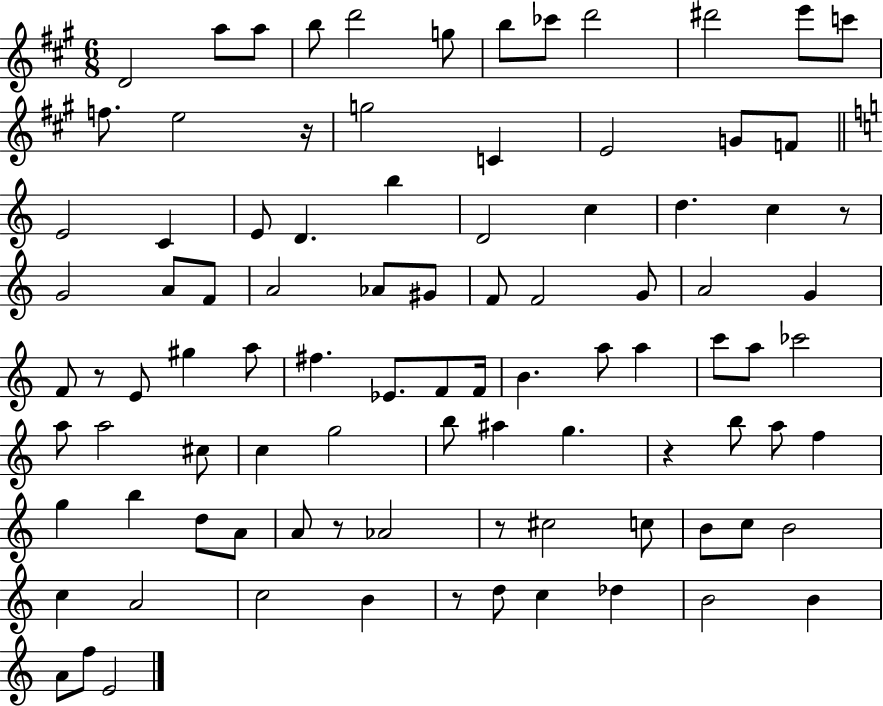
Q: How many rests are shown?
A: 7